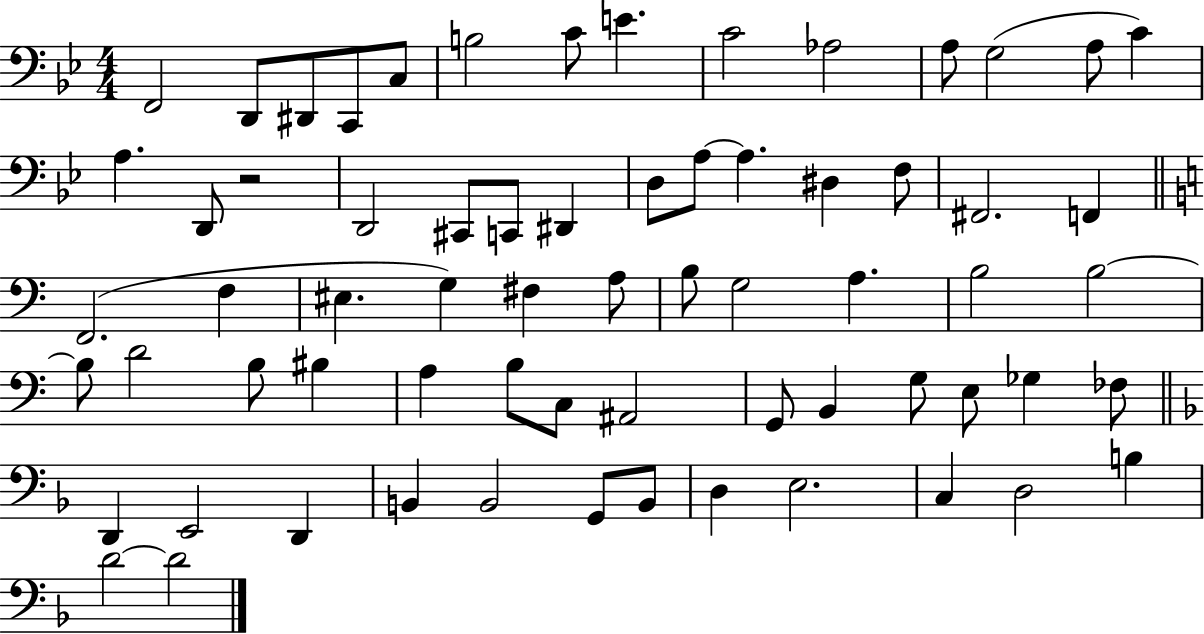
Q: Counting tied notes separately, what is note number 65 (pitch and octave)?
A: D4